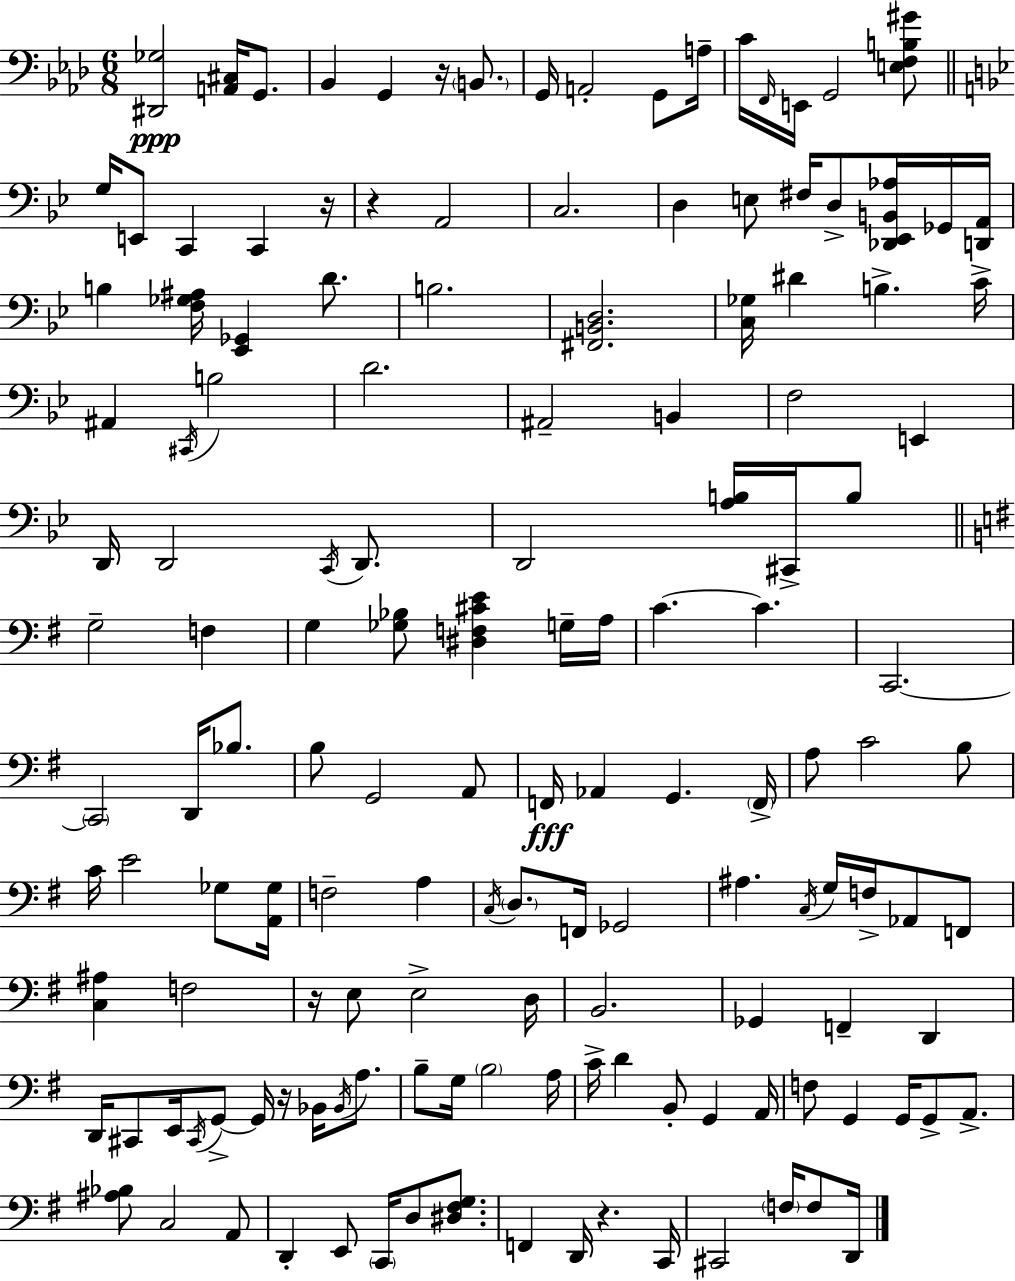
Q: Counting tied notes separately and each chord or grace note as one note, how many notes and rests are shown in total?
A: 146